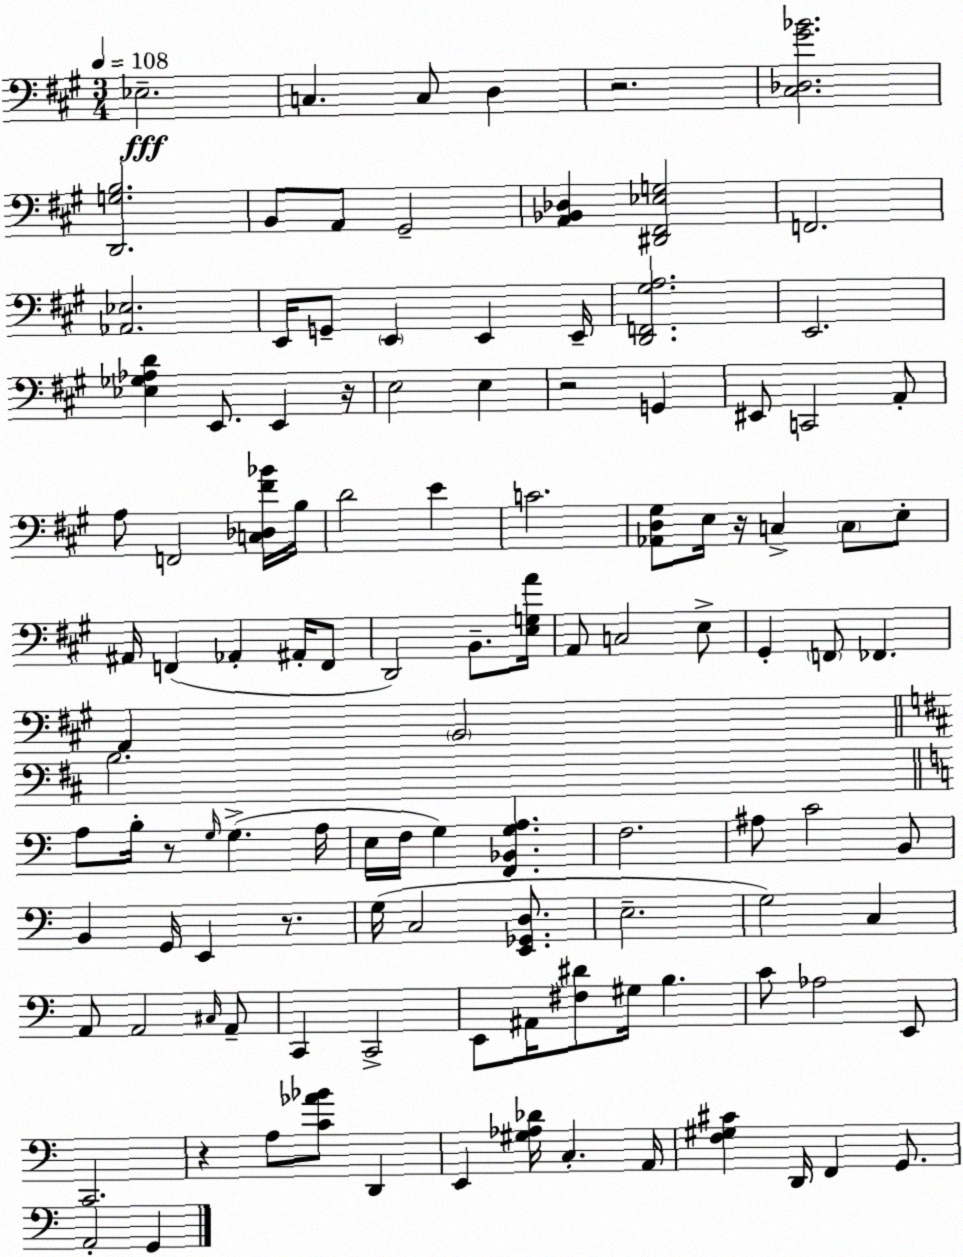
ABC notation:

X:1
T:
M:3/4
L:1/8
Q:1/4=108
K:A clef=bass
!fff!!tenuto!_E,6 | =C,3 =C, D,2 | z6 | [C,_D,G_B]6 |
[D,,=G,B,]6 | B,, A,, !tenuto!G,,4 | [A,,_B,,_D,]2 [^D,,F,,_E,=G,]4 | =F,,6 |
[_A,,_E,]6 | E,,/2 !tenuto!=G,, E,,2 E,,2 !tenuto!E,,/2 | [D,,=F,,G,A,]6 | E,,6 |
[_E,_G,_A,D]2 =E,,3/2 =E,,2 z/2 | E,4 E,2 | z4 =G,,2 | ^E,, =C,,4 .A,, |
A, =F,,4 [=C,_D,^F_B]/2 =B,/2 | D4 E2 | =C6 | [_A,,D,G,] E,/2 z/2 !accent!=C,2 =C, .E, |
^A,,/2 (=F,,2 ._A,,2 .^A,,/2 =F,, | D,,4) !tenuto!B,,3/2 [E,=G,A]/2 | A,, =C,4 !accent!E, | .G,,2 =F,, _F,,3 |
A,,2 B,,4 ||
K:Bm clef=bass
B,6 ||
K:C clef=bass
A, .B,/2 z {G,/2} (!accent!G,3 A,/2 | E,/2 F,/2 G,2) [F,,_B,,G,A,]3 | F,6 | ^A, C4 B,, |
B,,2 G,,/2 E,,2 z3/2 | (G,/2 C,4 [E,,_G,,D,]3/2 | !tenuto!E,6 | G,4) C,2 |
A,, A,,4 {^C,/2} !tenuto!A,, | C,,2 !accent!C,,4 | E,, ^A,,/2 [^F,^D] ^G,/2 B,3 | C _A,4 E,, |
C,,6 | z2 A, [C_A_B] D,,2 | E,,2 [^G,_A,_D]/2 .C,3 =A,,/2 | [F,^G,^C]2 D,,/2 F,,2 =G,,3/2 |
.A,,4 G,,2 |]